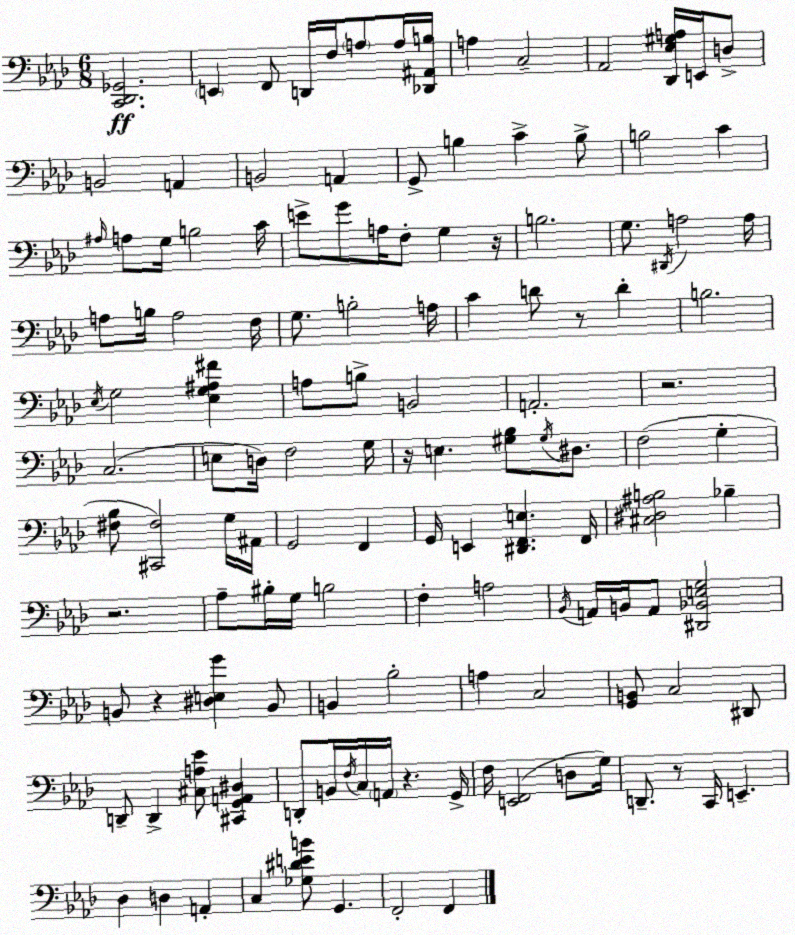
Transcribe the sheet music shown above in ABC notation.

X:1
T:
M:6/8
L:1/8
K:Fm clef=bass
!ff![C,,D,,_G,,]6 | =E,,2 F,, =D,,/2 F,/2 =A, =A,/2 [_D,,^A,,=B,]/2 | =A,2 !tenuto!C,4 | A,,4 [D,,E,^G,=A,]/2 =E,,/2 !accent!=D, |
=B,,4 =A,,2 | =B,,4 =A,,2 | !accent!G,, =B,2 !accent!C2 !accent!=B, | =B,4 C2 |
{^A,/2} =A, G,/2 =B,4 C/2 | !accent!=E G =A,/2 .F, G,2 z/2 | =B,6 | G,3/2 {/^D,,/2} =A,4 =A,/2 |
=A, =B,/2 =A,4 F,/2 | G,3/2 .=B,4 =A,/2 | C2 =D z .=D2 | =B,6 |
{/E,/2} G,4 [E,G,^A,^F]2 | =A, !accent!=B, =B,,4 | .=A,,6 | z6 |
(C,6 | =E, =D,/2) F,4 G,/2 | z/2 =E,3 [^G,B,] {/^G,/2} ^D,3/2 | (F,4 .G,2 |
[^F,B,] [^C,,^F,]4) G,/2 ^A,,/2 | G,,4 F,,2 | G,,/2 =E,,2 [^D,,F,,=E,]3 F,,/2 | [^C,^D,^A,=B,]4 !tenuto!_B,2 |
z6 | !tenuto!A, .^B,/2 G,/2 =B,4 | .F,2 =A,4 | {/B,,/2} =A,,/2 =B,,/2 =A,, [^D,,_B,,=E,G,]4 |
=B,, z2 [^D,=E,G]2 =B,, | =B,,2 ._B,4 | =A,2 C,4 | [G,,=B,,] C,4 ^D,, |
!tenuto!=D,, !accent!=D,,2 [^C,=A,E] [^C,,G,,=A,,^D,]2 | .=D,, =B,,/2 {/F,/2} C,/2 =A,,/2 z3 !accent!G,,/2 | F,/2 ([=E,,F,,]4 =D, G,/2) | !tenuto!=D,,3/2 z C,,/2 !tenuto!=E,,3 |
D,2 =D,2 .=A,,2 | C,2 [_G,^D=E=B] =G,,3 | .F,,4 F,,2 |]